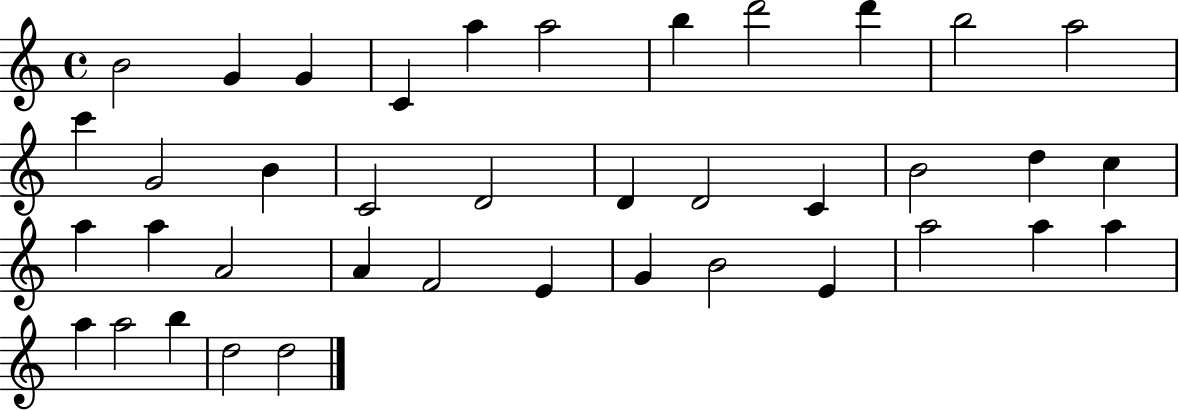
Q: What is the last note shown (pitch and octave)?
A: D5